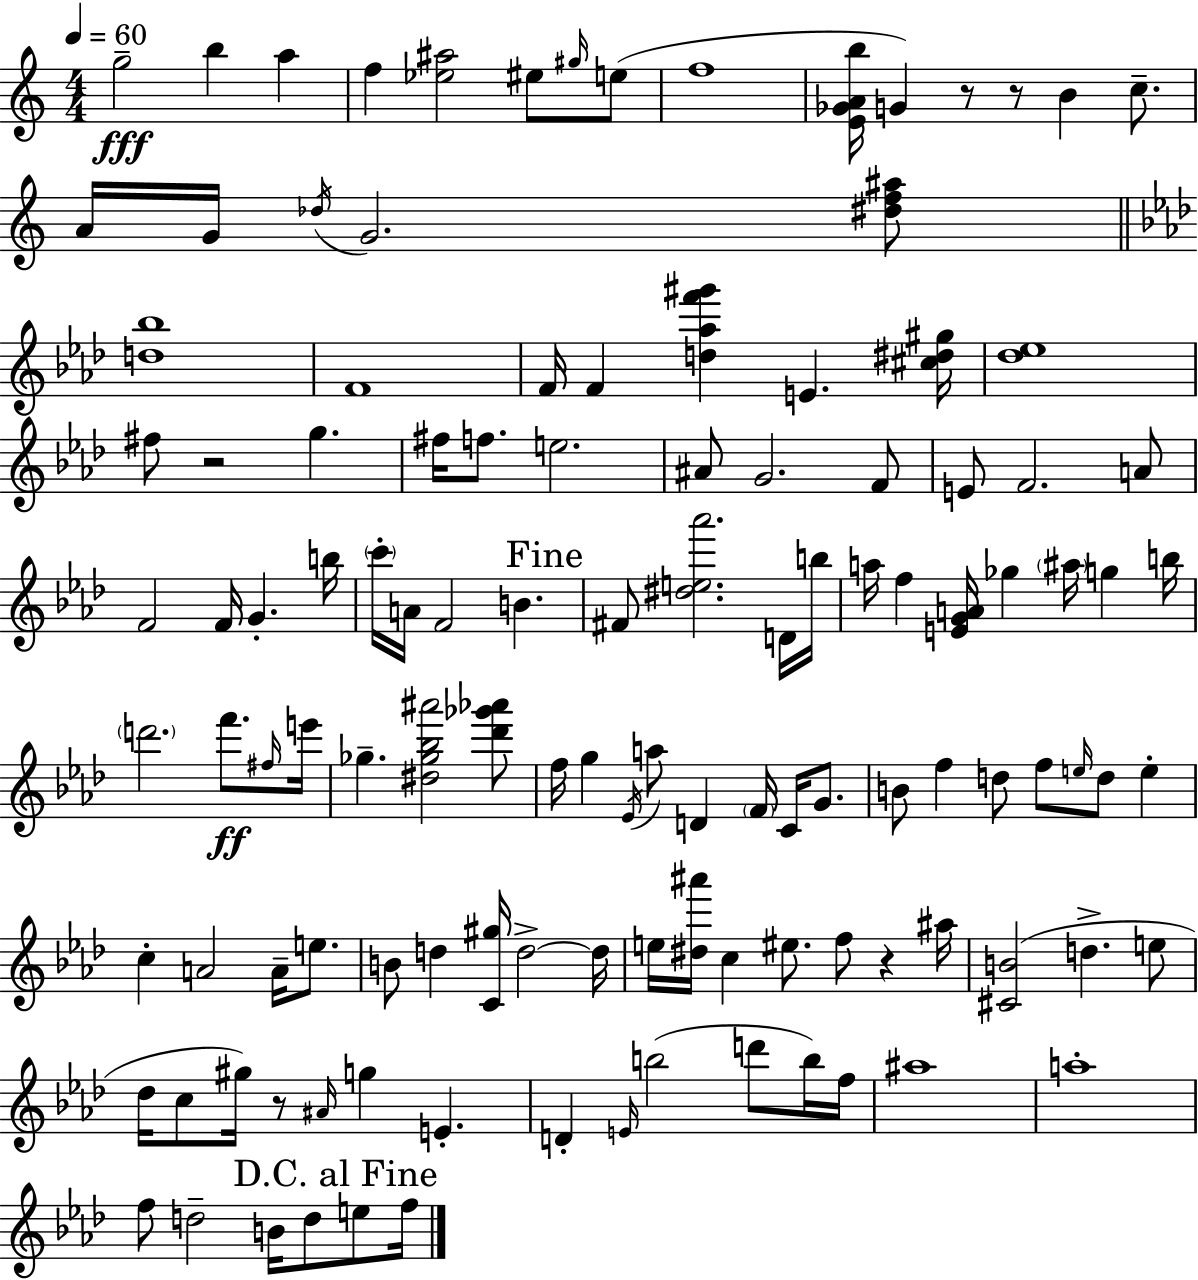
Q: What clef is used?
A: treble